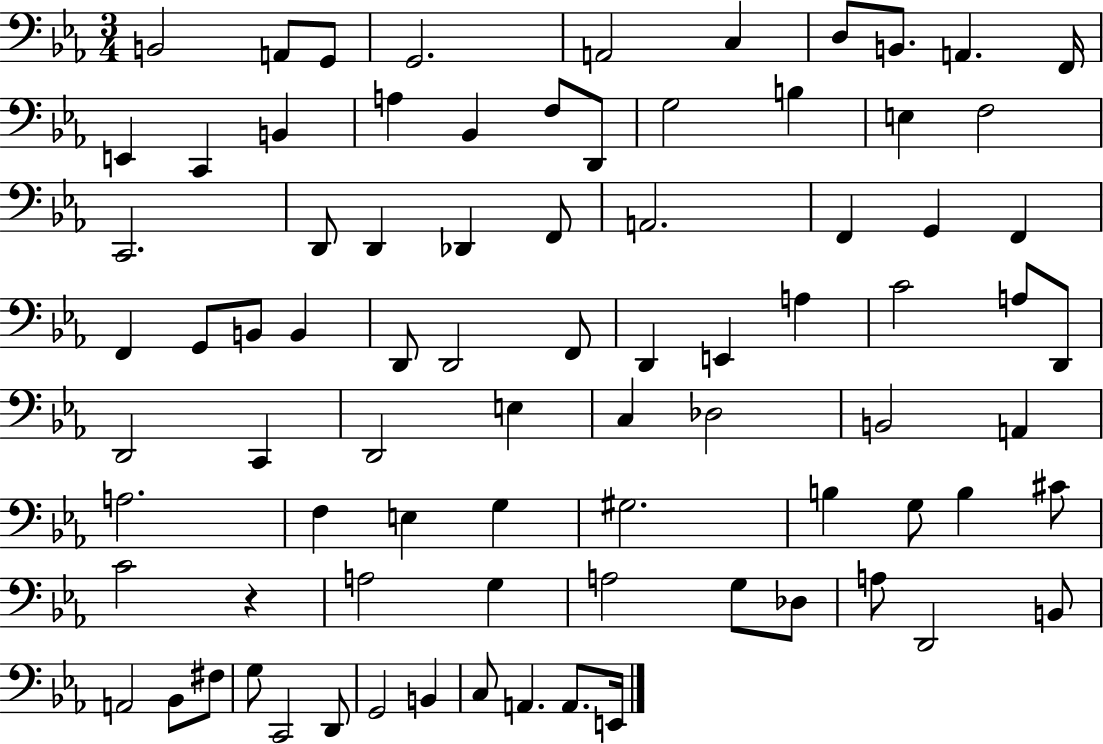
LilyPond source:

{
  \clef bass
  \numericTimeSignature
  \time 3/4
  \key ees \major
  b,2 a,8 g,8 | g,2. | a,2 c4 | d8 b,8. a,4. f,16 | \break e,4 c,4 b,4 | a4 bes,4 f8 d,8 | g2 b4 | e4 f2 | \break c,2. | d,8 d,4 des,4 f,8 | a,2. | f,4 g,4 f,4 | \break f,4 g,8 b,8 b,4 | d,8 d,2 f,8 | d,4 e,4 a4 | c'2 a8 d,8 | \break d,2 c,4 | d,2 e4 | c4 des2 | b,2 a,4 | \break a2. | f4 e4 g4 | gis2. | b4 g8 b4 cis'8 | \break c'2 r4 | a2 g4 | a2 g8 des8 | a8 d,2 b,8 | \break a,2 bes,8 fis8 | g8 c,2 d,8 | g,2 b,4 | c8 a,4. a,8. e,16 | \break \bar "|."
}